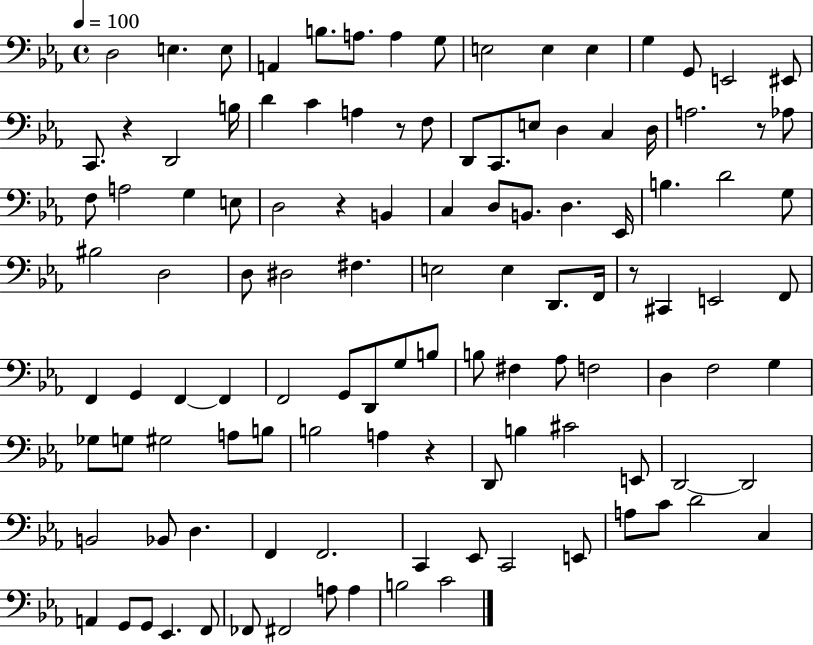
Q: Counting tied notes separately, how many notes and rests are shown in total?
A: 115